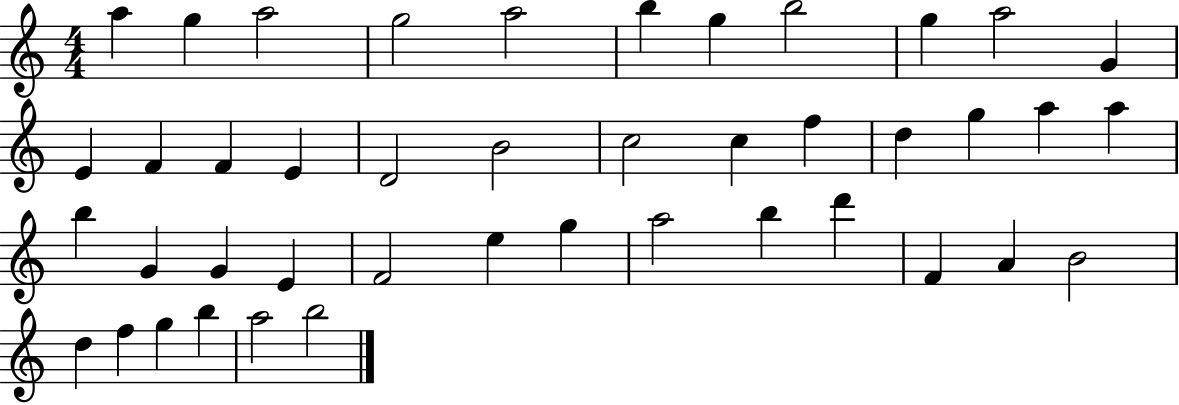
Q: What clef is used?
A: treble